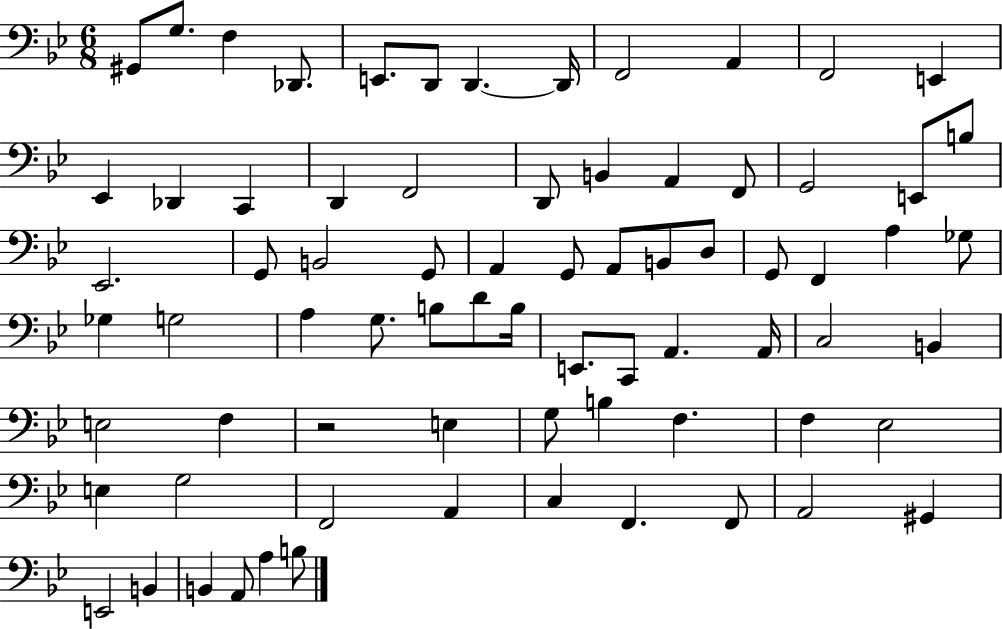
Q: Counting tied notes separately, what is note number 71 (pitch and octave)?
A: A2